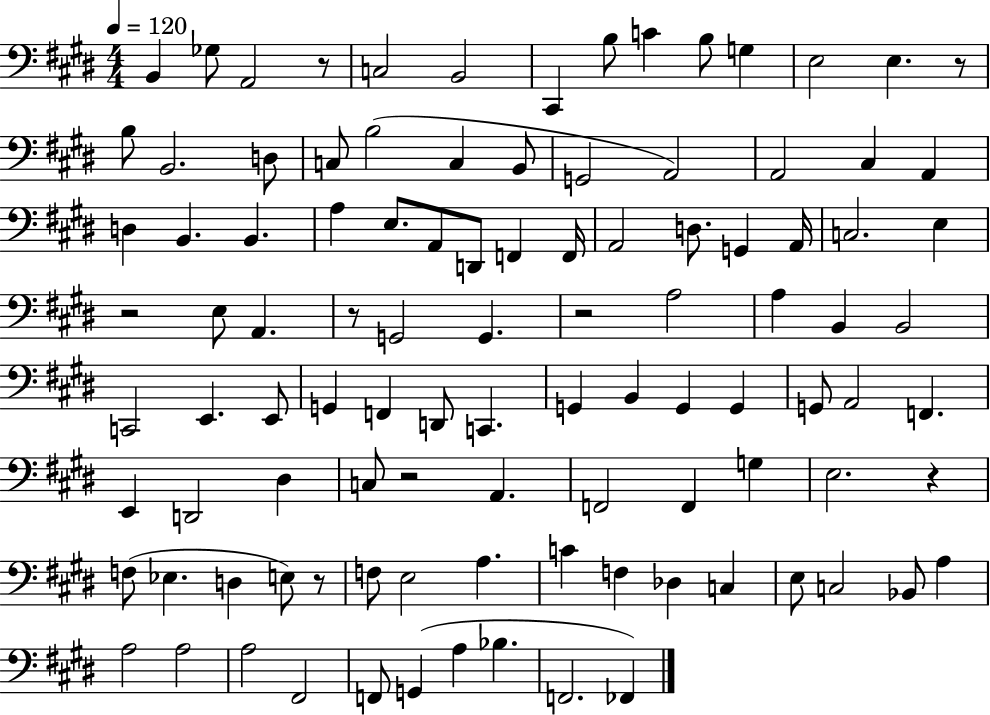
X:1
T:
M:4/4
L:1/8
Q:1/4=120
K:E clef=bass
B,,2 _G, A,,4 z | =C,4 B,,4 | C,,2 B, =C2 B, =G,2 | E,4 E,3 z |
B, B,,6 =D, | =C, (B,4 =C,2 B,, | =G,,4 A,,4) | A,,4 C,2 A,,2 |
=D,2 B,,3 B,,3 | A,2 E,3/2 A,, =D,, =F,,2 =F,,/2 | A,,4 =D,3/2 =G,,2 A,,/2 | =C,6 E,2 |
z4 E, A,,3 | z =G,,4 =G,,3 | z4 A,4 | A,2 B,,2 B,,4 |
=C,,4 E,,3 E,, | =G,,2 =F,,2 =D,, =C,,3 | =G,,2 B,,2 =G,,2 =G,,2 | =G,, A,,4 =F,,3 |
E,,2 =D,,4 ^D,2 | =C, z4 A,,3 | =F,,4 =F,,2 =G,2 | E,6 z2 |
(=F, _E,3 =D,2 =E,) z | =F, E,4 A,3 | =C2 =F,2 _D,2 =C,2 | E, =C,4 _B,, A,2 |
A,4 A,4 | A,4 F,,4 | =F,, (=G,,2 A,2 _B,3 | =F,,6 _F,,2) |]